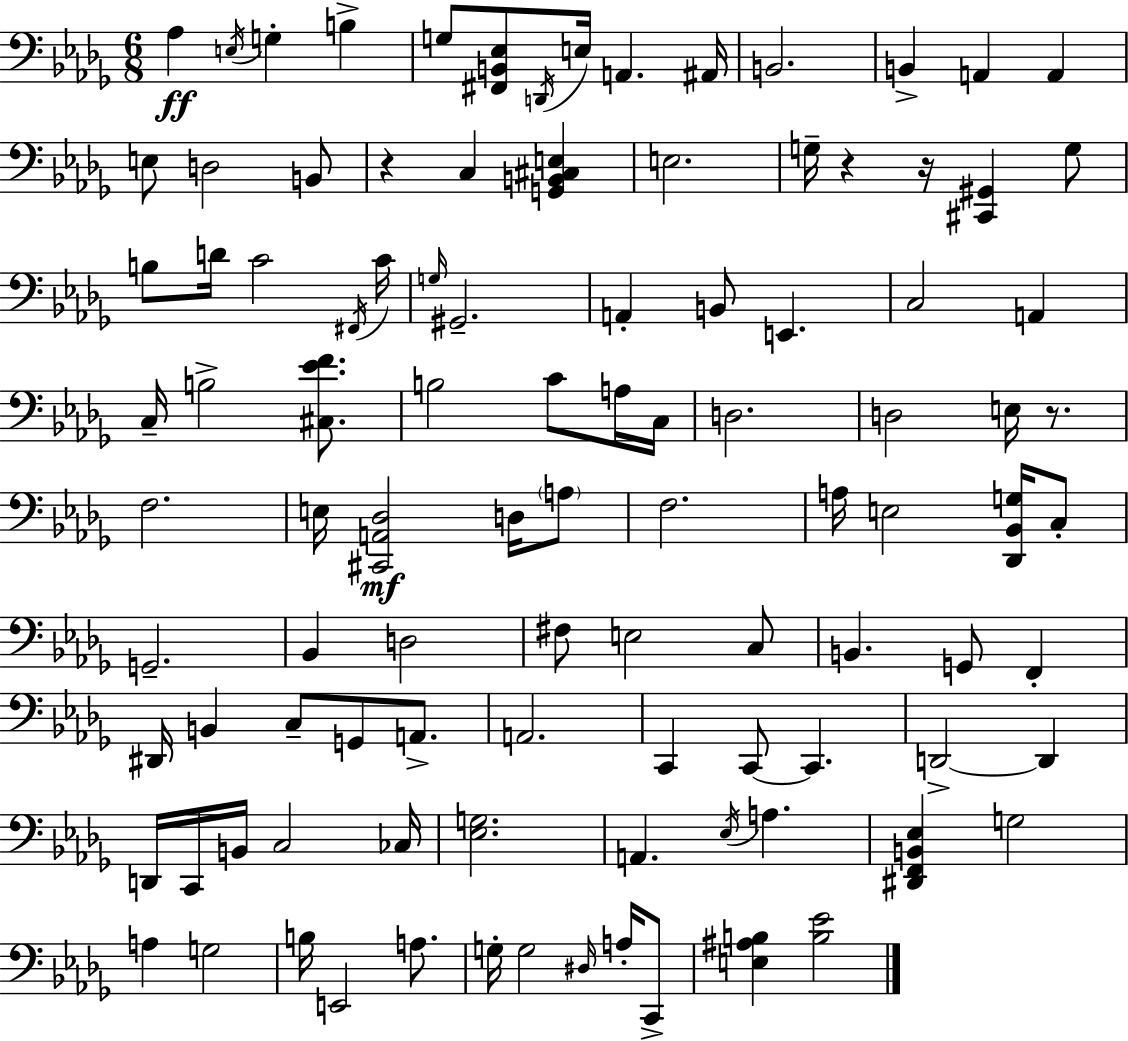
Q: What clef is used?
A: bass